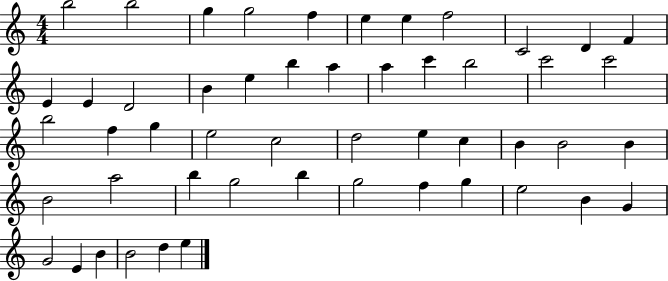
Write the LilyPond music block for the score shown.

{
  \clef treble
  \numericTimeSignature
  \time 4/4
  \key c \major
  b''2 b''2 | g''4 g''2 f''4 | e''4 e''4 f''2 | c'2 d'4 f'4 | \break e'4 e'4 d'2 | b'4 e''4 b''4 a''4 | a''4 c'''4 b''2 | c'''2 c'''2 | \break b''2 f''4 g''4 | e''2 c''2 | d''2 e''4 c''4 | b'4 b'2 b'4 | \break b'2 a''2 | b''4 g''2 b''4 | g''2 f''4 g''4 | e''2 b'4 g'4 | \break g'2 e'4 b'4 | b'2 d''4 e''4 | \bar "|."
}